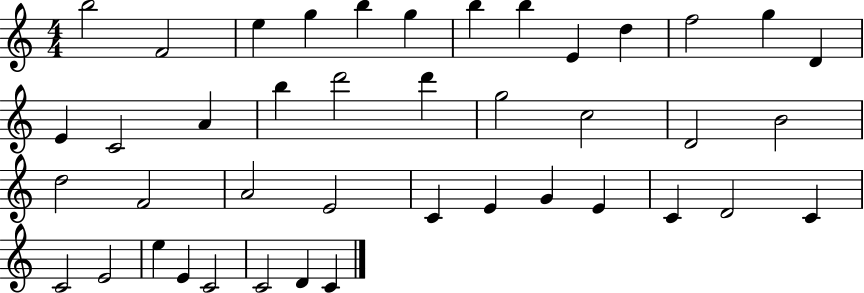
B5/h F4/h E5/q G5/q B5/q G5/q B5/q B5/q E4/q D5/q F5/h G5/q D4/q E4/q C4/h A4/q B5/q D6/h D6/q G5/h C5/h D4/h B4/h D5/h F4/h A4/h E4/h C4/q E4/q G4/q E4/q C4/q D4/h C4/q C4/h E4/h E5/q E4/q C4/h C4/h D4/q C4/q